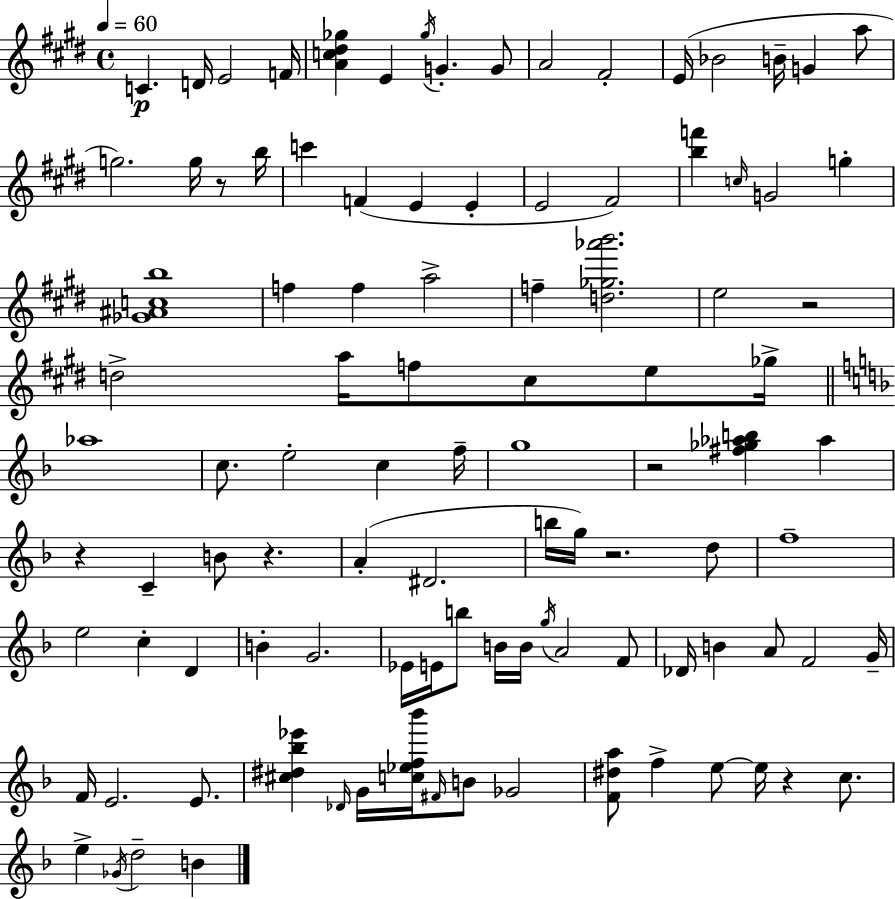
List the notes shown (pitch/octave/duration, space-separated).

C4/q. D4/s E4/h F4/s [A4,C5,D#5,Gb5]/q E4/q {Gb5/s} G4/q. G4/e A4/h F#4/h E4/s Bb4/h B4/s G4/q A5/e G5/h. G5/s R/e B5/s C6/q F4/q E4/q E4/q E4/h F#4/h [B5,F6]/q {C5/s} G4/h G5/q [Gb4,A#4,C5,B5]/w F5/q F5/q A5/h F5/q [D5,Gb5,Ab6,B6]/h. E5/h R/h D5/h A5/s F5/e C#5/e E5/e Gb5/s Ab5/w C5/e. E5/h C5/q F5/s G5/w R/h [F#5,Gb5,Ab5,B5]/q Ab5/q R/q C4/q B4/e R/q. A4/q D#4/h. B5/s G5/s R/h. D5/e F5/w E5/h C5/q D4/q B4/q G4/h. Eb4/s E4/s B5/e B4/s B4/s {G5/s} A4/h F4/e Db4/s B4/q A4/e F4/h G4/s F4/s E4/h. E4/e. [C#5,D#5,Bb5,Eb6]/q {Db4/s} G4/s [C5,Eb5,F5,Bb6]/s {F#4/s} B4/e Gb4/h [F4,D#5,A5]/e F5/q E5/e E5/s R/q C5/e. E5/q {Gb4/s} D5/h B4/q